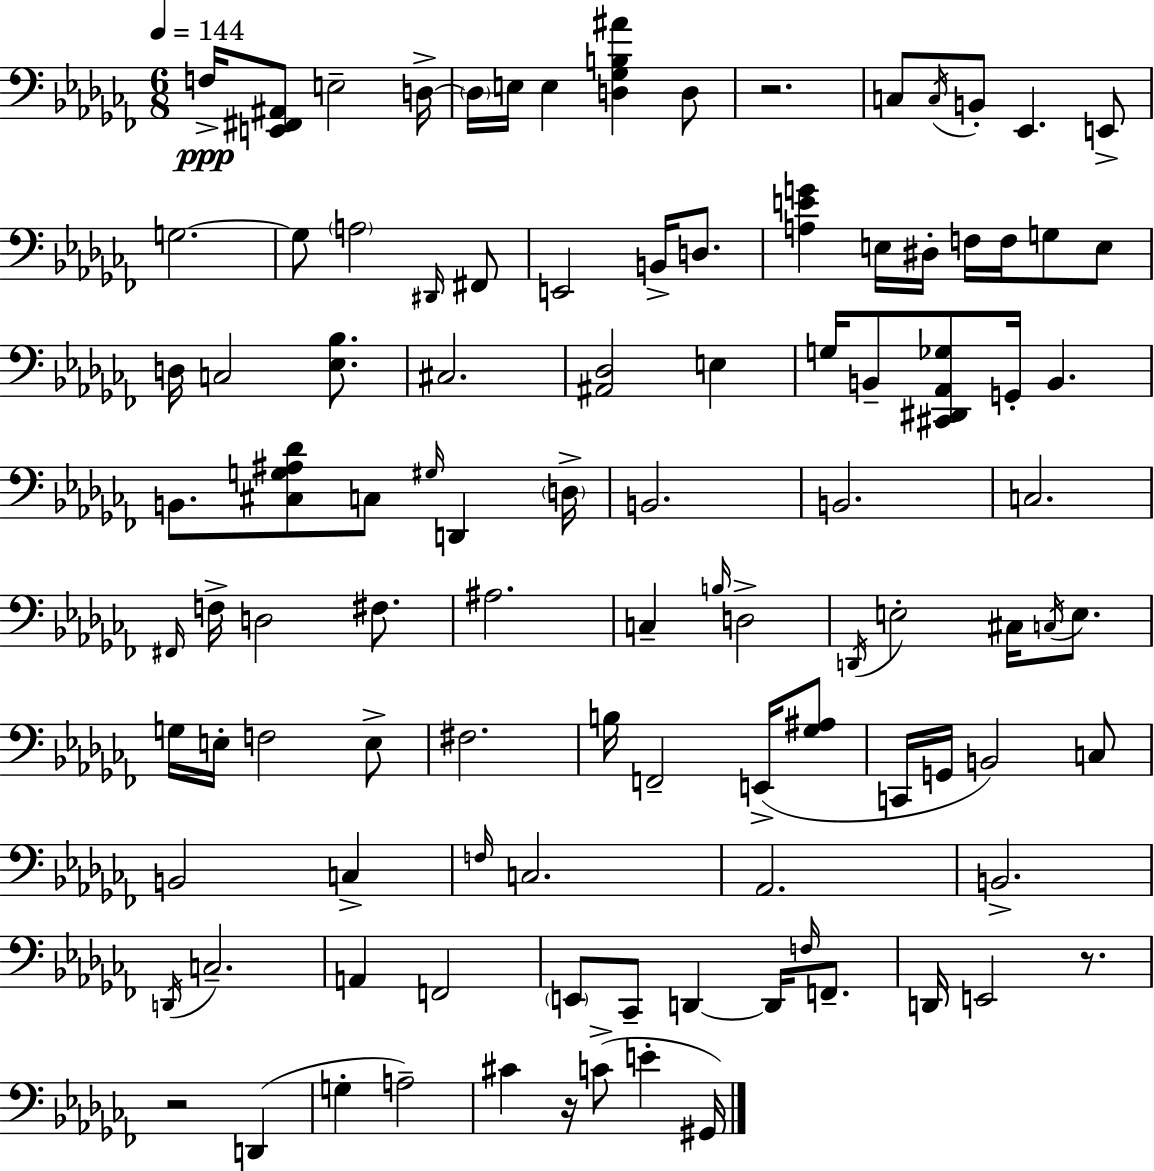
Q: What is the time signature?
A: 6/8